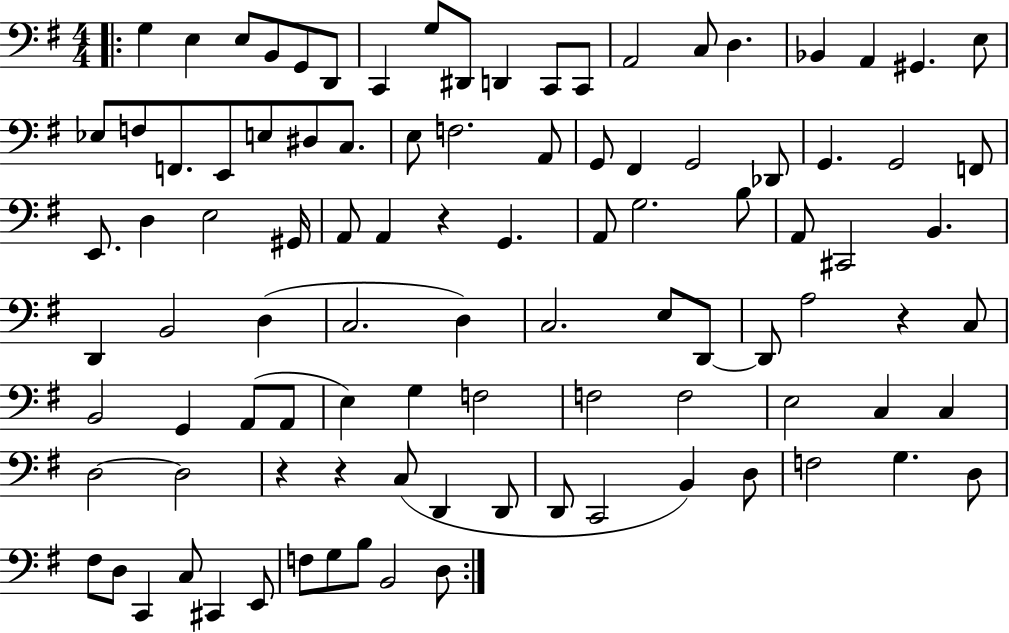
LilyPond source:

{
  \clef bass
  \numericTimeSignature
  \time 4/4
  \key g \major
  \repeat volta 2 { \bar ".|:" g4 e4 e8 b,8 g,8 d,8 | c,4 g8 dis,8 d,4 c,8 c,8 | a,2 c8 d4. | bes,4 a,4 gis,4. e8 | \break ees8 f8 f,8. e,8 e8 dis8 c8. | e8 f2. a,8 | g,8 fis,4 g,2 des,8 | g,4. g,2 f,8 | \break e,8. d4 e2 gis,16 | a,8 a,4 r4 g,4. | a,8 g2. b8 | a,8 cis,2 b,4. | \break d,4 b,2 d4( | c2. d4) | c2. e8 d,8~ | d,8 a2 r4 c8 | \break b,2 g,4 a,8( a,8 | e4) g4 f2 | f2 f2 | e2 c4 c4 | \break d2~ d2 | r4 r4 c8( d,4 d,8 | d,8 c,2 b,4) d8 | f2 g4. d8 | \break fis8 d8 c,4 c8 cis,4 e,8 | f8 g8 b8 b,2 d8 | }
}